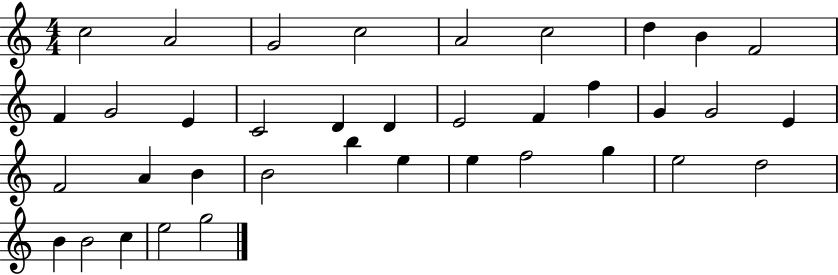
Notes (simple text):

C5/h A4/h G4/h C5/h A4/h C5/h D5/q B4/q F4/h F4/q G4/h E4/q C4/h D4/q D4/q E4/h F4/q F5/q G4/q G4/h E4/q F4/h A4/q B4/q B4/h B5/q E5/q E5/q F5/h G5/q E5/h D5/h B4/q B4/h C5/q E5/h G5/h